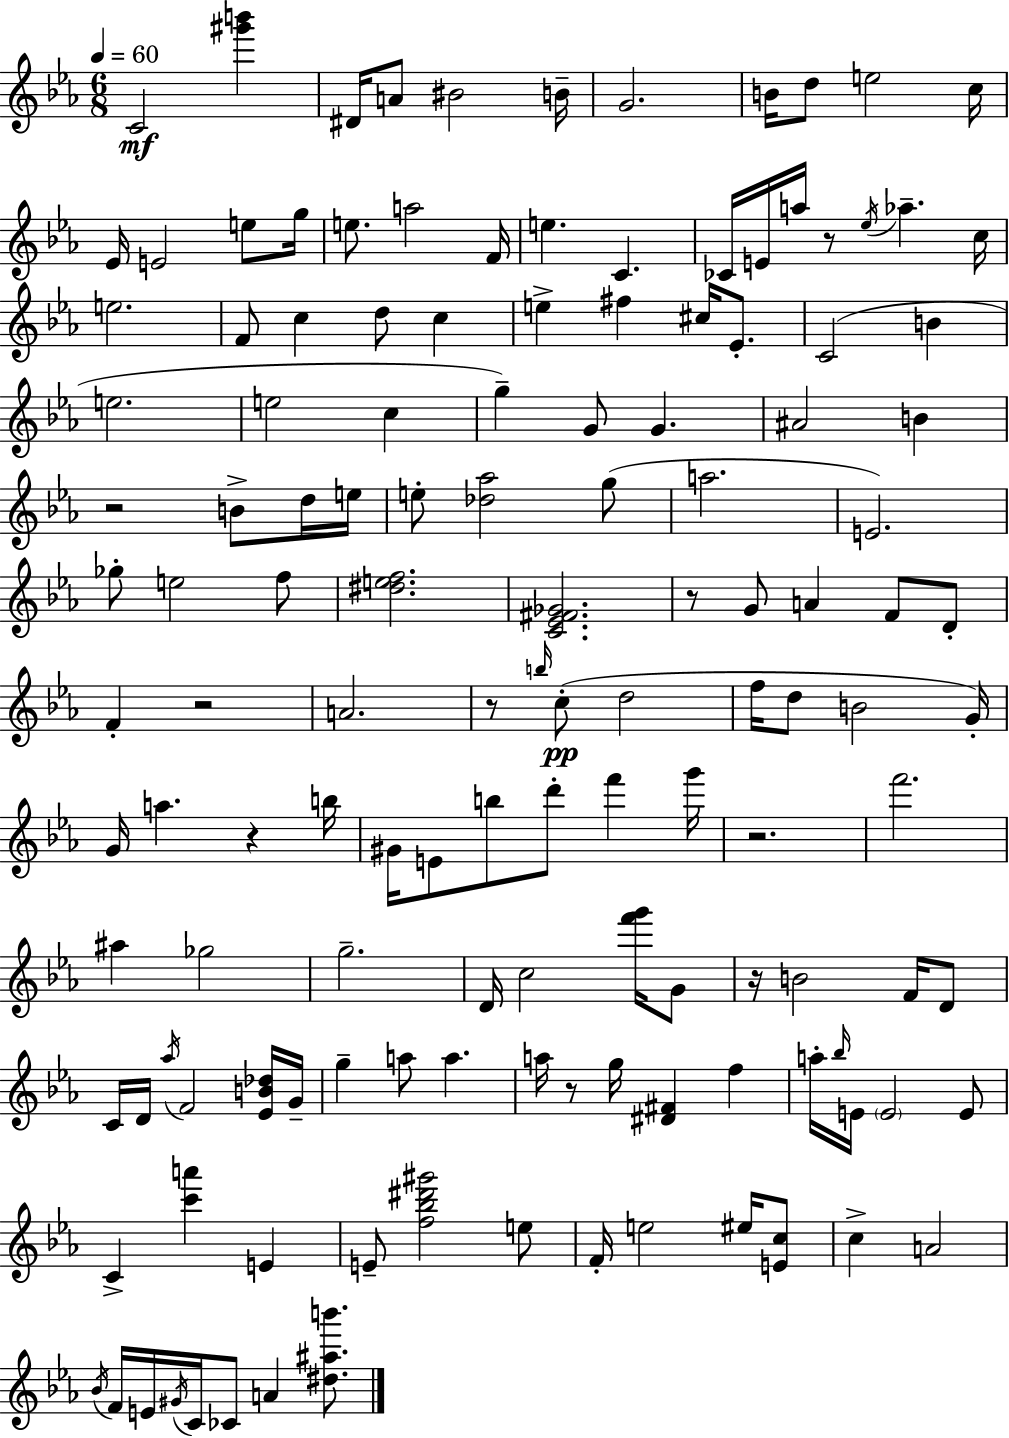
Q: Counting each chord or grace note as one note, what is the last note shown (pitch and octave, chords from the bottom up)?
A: [D#5,A#5,B6]